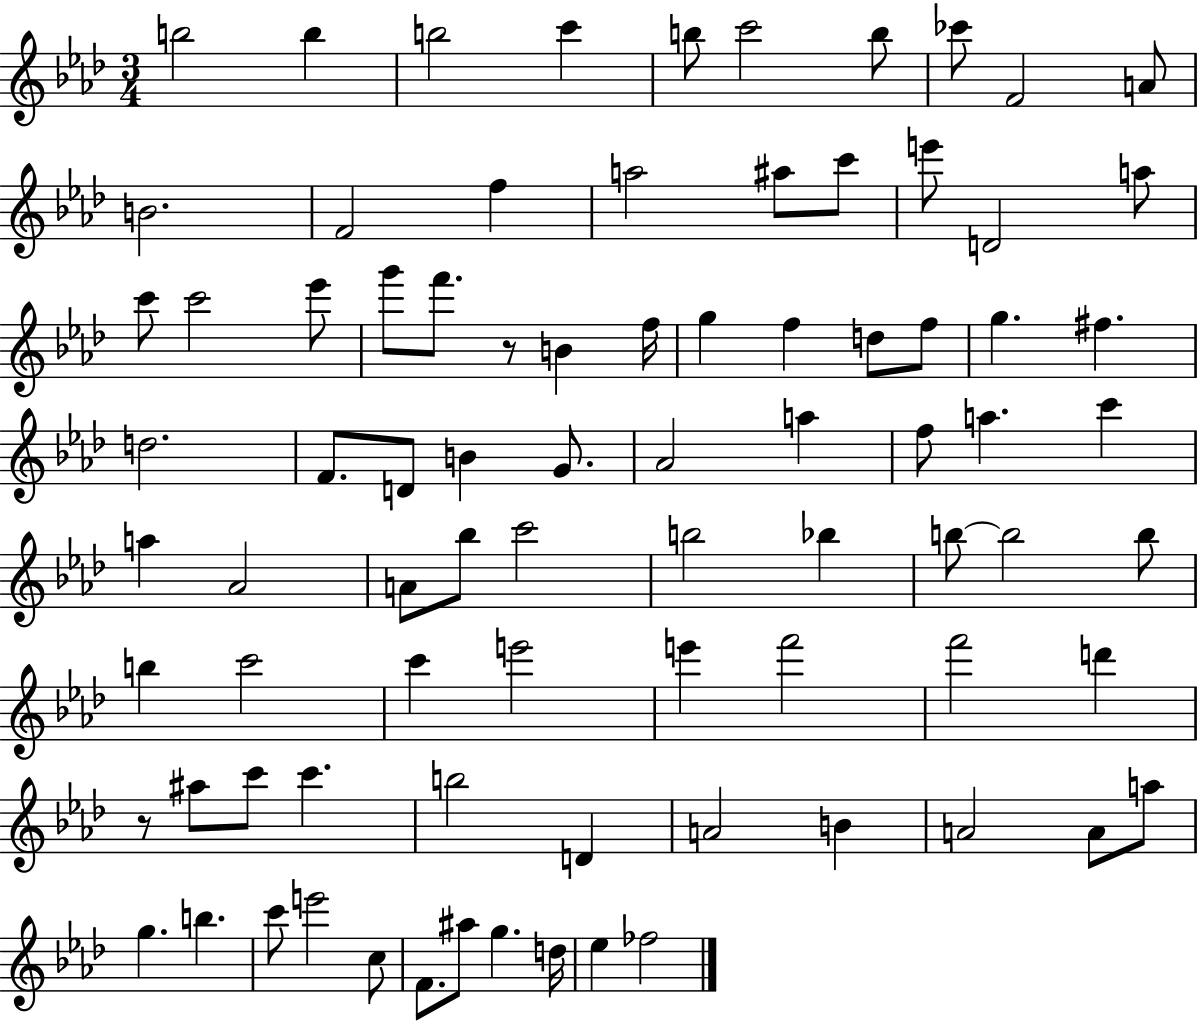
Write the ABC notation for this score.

X:1
T:
M:3/4
L:1/8
K:Ab
=b4 =b2 | =b4 c'2 | =b c'4 =b | _c' F4 =A |
=B6 | F4 f2 | =a4 ^a c' | =e' =D4 =a |
c' c'4 e' | g' f'3/2 z =B2 f/2 | g2 f2 =d f | g3 ^f3 |
=d6 | F3/2 =D =B2 G3/2 | A4 =a2 | f =a3 c'2 |
=a2 _A4 | =A b c'4 | =b4 _b2 | =b- =b4 =b |
=b2 c'4 | c'2 =e'4 | =e'2 f'4 | f'4 =d'2 |
z ^a c' c'3 | =b4 =D2 | =A4 =B2 | =A4 =A =a |
g3 =b3 | c' =e'4 c | F3/2 ^a g3 =d/2 | e2 _f4 |]